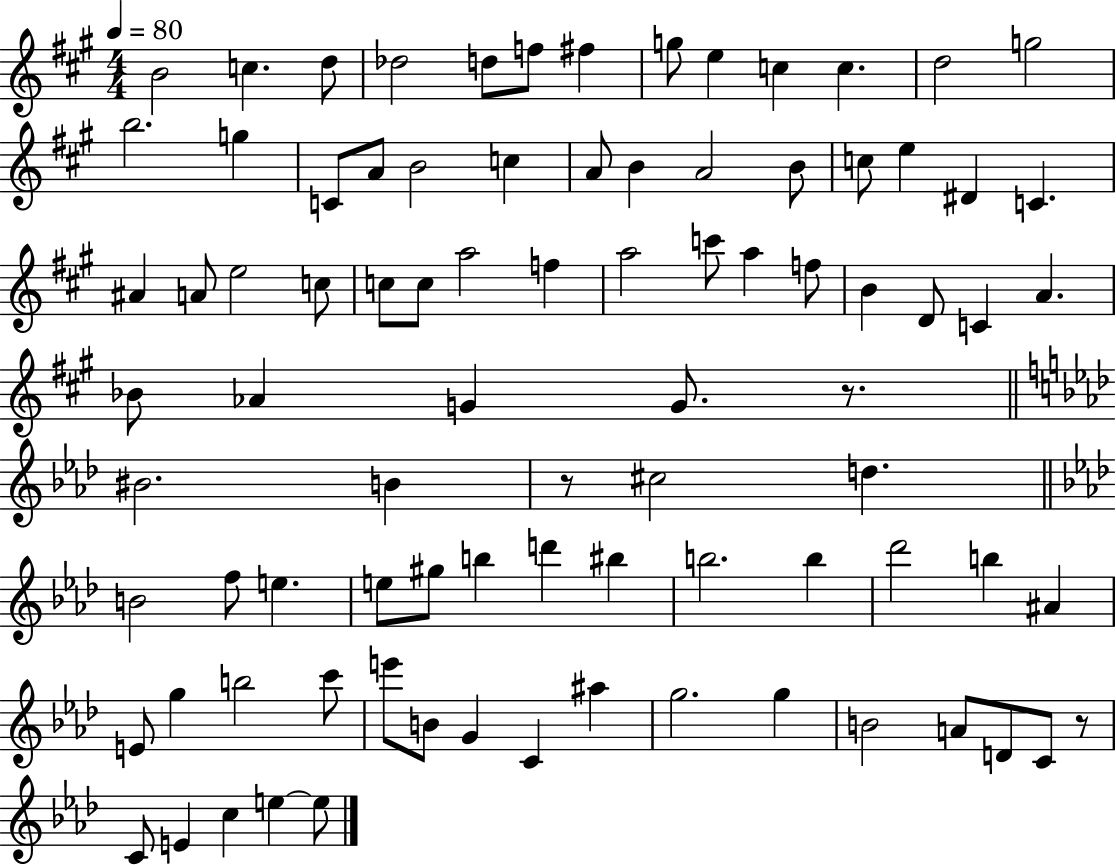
B4/h C5/q. D5/e Db5/h D5/e F5/e F#5/q G5/e E5/q C5/q C5/q. D5/h G5/h B5/h. G5/q C4/e A4/e B4/h C5/q A4/e B4/q A4/h B4/e C5/e E5/q D#4/q C4/q. A#4/q A4/e E5/h C5/e C5/e C5/e A5/h F5/q A5/h C6/e A5/q F5/e B4/q D4/e C4/q A4/q. Bb4/e Ab4/q G4/q G4/e. R/e. B#4/h. B4/q R/e C#5/h D5/q. B4/h F5/e E5/q. E5/e G#5/e B5/q D6/q B#5/q B5/h. B5/q Db6/h B5/q A#4/q E4/e G5/q B5/h C6/e E6/e B4/e G4/q C4/q A#5/q G5/h. G5/q B4/h A4/e D4/e C4/e R/e C4/e E4/q C5/q E5/q E5/e